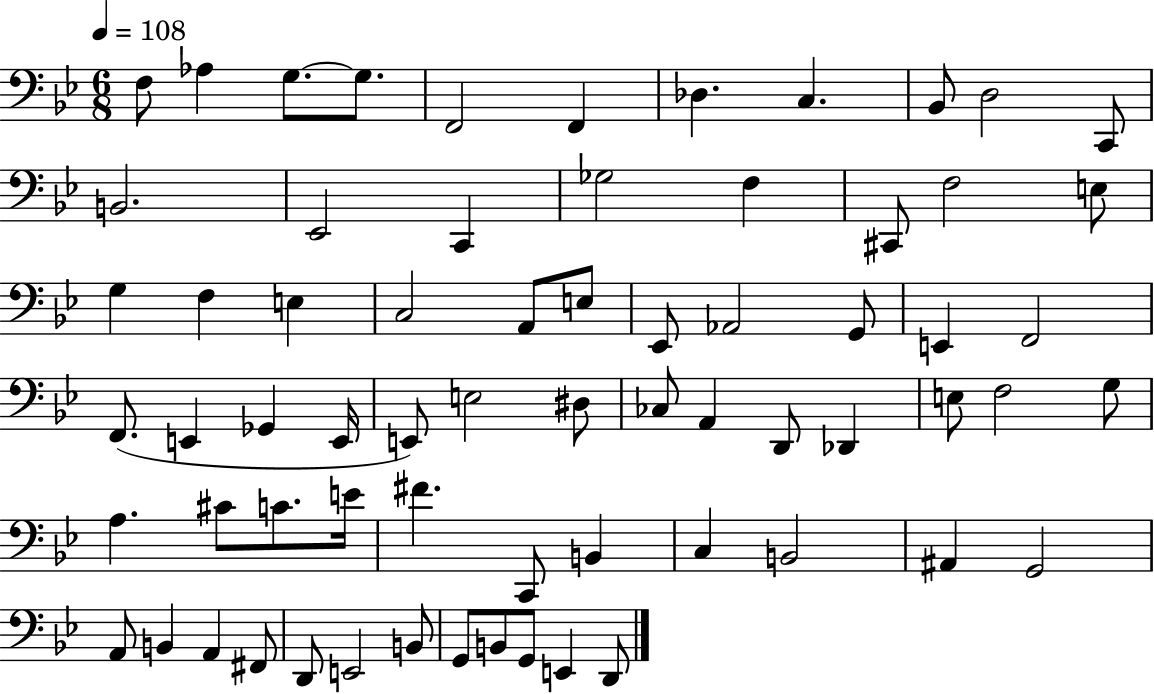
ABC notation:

X:1
T:
M:6/8
L:1/8
Q:1/4=108
K:Bb clef=bass
F, _A,2 G,3/2- G,3/2 | F,,4 F,,2 | _D,3 C,3 | B,, D,4 C,, |
=B,,6 | E,,4 C,,2 | _G,4 F,2 | ^C,, F,4 =E, |
G,2 F,2 =E,2 | C,4 A,, =E, | E,, _A,,4 G,, | =E,,2 F,,4 |
(F,,3/2 =E,,2 _G,,2 =E,,/2 | =E,,) =E,4 ^D, | _C, A,,2 D,, _D,,2 | =E, F,4 G, |
A,3 ^C =C3/2 =E/2 | ^F3 C,, =B,,2 | C,2 =B,,4 | ^A,,2 G,,4 |
A,, =B,,2 A,,2 ^F,, | D,, =E,,4 =B,, | G,, =B,, G,, =E,,2 D,, |]